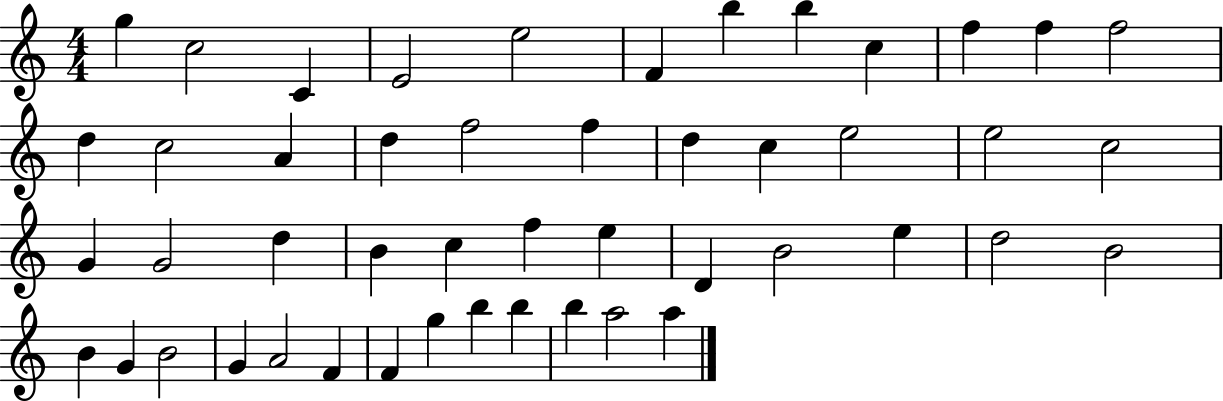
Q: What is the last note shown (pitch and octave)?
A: A5